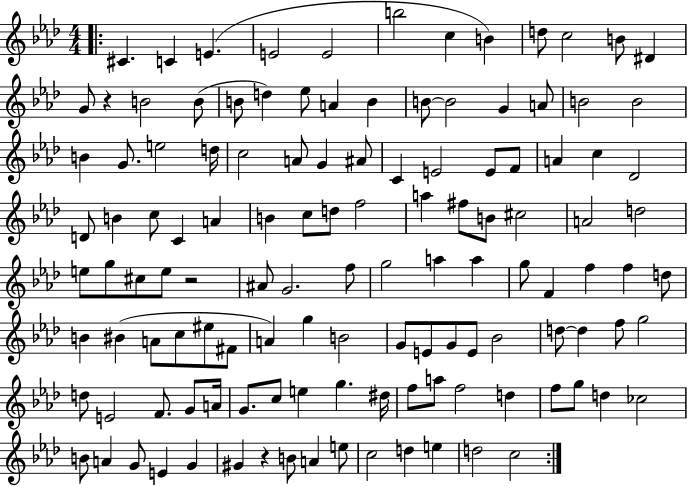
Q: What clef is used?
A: treble